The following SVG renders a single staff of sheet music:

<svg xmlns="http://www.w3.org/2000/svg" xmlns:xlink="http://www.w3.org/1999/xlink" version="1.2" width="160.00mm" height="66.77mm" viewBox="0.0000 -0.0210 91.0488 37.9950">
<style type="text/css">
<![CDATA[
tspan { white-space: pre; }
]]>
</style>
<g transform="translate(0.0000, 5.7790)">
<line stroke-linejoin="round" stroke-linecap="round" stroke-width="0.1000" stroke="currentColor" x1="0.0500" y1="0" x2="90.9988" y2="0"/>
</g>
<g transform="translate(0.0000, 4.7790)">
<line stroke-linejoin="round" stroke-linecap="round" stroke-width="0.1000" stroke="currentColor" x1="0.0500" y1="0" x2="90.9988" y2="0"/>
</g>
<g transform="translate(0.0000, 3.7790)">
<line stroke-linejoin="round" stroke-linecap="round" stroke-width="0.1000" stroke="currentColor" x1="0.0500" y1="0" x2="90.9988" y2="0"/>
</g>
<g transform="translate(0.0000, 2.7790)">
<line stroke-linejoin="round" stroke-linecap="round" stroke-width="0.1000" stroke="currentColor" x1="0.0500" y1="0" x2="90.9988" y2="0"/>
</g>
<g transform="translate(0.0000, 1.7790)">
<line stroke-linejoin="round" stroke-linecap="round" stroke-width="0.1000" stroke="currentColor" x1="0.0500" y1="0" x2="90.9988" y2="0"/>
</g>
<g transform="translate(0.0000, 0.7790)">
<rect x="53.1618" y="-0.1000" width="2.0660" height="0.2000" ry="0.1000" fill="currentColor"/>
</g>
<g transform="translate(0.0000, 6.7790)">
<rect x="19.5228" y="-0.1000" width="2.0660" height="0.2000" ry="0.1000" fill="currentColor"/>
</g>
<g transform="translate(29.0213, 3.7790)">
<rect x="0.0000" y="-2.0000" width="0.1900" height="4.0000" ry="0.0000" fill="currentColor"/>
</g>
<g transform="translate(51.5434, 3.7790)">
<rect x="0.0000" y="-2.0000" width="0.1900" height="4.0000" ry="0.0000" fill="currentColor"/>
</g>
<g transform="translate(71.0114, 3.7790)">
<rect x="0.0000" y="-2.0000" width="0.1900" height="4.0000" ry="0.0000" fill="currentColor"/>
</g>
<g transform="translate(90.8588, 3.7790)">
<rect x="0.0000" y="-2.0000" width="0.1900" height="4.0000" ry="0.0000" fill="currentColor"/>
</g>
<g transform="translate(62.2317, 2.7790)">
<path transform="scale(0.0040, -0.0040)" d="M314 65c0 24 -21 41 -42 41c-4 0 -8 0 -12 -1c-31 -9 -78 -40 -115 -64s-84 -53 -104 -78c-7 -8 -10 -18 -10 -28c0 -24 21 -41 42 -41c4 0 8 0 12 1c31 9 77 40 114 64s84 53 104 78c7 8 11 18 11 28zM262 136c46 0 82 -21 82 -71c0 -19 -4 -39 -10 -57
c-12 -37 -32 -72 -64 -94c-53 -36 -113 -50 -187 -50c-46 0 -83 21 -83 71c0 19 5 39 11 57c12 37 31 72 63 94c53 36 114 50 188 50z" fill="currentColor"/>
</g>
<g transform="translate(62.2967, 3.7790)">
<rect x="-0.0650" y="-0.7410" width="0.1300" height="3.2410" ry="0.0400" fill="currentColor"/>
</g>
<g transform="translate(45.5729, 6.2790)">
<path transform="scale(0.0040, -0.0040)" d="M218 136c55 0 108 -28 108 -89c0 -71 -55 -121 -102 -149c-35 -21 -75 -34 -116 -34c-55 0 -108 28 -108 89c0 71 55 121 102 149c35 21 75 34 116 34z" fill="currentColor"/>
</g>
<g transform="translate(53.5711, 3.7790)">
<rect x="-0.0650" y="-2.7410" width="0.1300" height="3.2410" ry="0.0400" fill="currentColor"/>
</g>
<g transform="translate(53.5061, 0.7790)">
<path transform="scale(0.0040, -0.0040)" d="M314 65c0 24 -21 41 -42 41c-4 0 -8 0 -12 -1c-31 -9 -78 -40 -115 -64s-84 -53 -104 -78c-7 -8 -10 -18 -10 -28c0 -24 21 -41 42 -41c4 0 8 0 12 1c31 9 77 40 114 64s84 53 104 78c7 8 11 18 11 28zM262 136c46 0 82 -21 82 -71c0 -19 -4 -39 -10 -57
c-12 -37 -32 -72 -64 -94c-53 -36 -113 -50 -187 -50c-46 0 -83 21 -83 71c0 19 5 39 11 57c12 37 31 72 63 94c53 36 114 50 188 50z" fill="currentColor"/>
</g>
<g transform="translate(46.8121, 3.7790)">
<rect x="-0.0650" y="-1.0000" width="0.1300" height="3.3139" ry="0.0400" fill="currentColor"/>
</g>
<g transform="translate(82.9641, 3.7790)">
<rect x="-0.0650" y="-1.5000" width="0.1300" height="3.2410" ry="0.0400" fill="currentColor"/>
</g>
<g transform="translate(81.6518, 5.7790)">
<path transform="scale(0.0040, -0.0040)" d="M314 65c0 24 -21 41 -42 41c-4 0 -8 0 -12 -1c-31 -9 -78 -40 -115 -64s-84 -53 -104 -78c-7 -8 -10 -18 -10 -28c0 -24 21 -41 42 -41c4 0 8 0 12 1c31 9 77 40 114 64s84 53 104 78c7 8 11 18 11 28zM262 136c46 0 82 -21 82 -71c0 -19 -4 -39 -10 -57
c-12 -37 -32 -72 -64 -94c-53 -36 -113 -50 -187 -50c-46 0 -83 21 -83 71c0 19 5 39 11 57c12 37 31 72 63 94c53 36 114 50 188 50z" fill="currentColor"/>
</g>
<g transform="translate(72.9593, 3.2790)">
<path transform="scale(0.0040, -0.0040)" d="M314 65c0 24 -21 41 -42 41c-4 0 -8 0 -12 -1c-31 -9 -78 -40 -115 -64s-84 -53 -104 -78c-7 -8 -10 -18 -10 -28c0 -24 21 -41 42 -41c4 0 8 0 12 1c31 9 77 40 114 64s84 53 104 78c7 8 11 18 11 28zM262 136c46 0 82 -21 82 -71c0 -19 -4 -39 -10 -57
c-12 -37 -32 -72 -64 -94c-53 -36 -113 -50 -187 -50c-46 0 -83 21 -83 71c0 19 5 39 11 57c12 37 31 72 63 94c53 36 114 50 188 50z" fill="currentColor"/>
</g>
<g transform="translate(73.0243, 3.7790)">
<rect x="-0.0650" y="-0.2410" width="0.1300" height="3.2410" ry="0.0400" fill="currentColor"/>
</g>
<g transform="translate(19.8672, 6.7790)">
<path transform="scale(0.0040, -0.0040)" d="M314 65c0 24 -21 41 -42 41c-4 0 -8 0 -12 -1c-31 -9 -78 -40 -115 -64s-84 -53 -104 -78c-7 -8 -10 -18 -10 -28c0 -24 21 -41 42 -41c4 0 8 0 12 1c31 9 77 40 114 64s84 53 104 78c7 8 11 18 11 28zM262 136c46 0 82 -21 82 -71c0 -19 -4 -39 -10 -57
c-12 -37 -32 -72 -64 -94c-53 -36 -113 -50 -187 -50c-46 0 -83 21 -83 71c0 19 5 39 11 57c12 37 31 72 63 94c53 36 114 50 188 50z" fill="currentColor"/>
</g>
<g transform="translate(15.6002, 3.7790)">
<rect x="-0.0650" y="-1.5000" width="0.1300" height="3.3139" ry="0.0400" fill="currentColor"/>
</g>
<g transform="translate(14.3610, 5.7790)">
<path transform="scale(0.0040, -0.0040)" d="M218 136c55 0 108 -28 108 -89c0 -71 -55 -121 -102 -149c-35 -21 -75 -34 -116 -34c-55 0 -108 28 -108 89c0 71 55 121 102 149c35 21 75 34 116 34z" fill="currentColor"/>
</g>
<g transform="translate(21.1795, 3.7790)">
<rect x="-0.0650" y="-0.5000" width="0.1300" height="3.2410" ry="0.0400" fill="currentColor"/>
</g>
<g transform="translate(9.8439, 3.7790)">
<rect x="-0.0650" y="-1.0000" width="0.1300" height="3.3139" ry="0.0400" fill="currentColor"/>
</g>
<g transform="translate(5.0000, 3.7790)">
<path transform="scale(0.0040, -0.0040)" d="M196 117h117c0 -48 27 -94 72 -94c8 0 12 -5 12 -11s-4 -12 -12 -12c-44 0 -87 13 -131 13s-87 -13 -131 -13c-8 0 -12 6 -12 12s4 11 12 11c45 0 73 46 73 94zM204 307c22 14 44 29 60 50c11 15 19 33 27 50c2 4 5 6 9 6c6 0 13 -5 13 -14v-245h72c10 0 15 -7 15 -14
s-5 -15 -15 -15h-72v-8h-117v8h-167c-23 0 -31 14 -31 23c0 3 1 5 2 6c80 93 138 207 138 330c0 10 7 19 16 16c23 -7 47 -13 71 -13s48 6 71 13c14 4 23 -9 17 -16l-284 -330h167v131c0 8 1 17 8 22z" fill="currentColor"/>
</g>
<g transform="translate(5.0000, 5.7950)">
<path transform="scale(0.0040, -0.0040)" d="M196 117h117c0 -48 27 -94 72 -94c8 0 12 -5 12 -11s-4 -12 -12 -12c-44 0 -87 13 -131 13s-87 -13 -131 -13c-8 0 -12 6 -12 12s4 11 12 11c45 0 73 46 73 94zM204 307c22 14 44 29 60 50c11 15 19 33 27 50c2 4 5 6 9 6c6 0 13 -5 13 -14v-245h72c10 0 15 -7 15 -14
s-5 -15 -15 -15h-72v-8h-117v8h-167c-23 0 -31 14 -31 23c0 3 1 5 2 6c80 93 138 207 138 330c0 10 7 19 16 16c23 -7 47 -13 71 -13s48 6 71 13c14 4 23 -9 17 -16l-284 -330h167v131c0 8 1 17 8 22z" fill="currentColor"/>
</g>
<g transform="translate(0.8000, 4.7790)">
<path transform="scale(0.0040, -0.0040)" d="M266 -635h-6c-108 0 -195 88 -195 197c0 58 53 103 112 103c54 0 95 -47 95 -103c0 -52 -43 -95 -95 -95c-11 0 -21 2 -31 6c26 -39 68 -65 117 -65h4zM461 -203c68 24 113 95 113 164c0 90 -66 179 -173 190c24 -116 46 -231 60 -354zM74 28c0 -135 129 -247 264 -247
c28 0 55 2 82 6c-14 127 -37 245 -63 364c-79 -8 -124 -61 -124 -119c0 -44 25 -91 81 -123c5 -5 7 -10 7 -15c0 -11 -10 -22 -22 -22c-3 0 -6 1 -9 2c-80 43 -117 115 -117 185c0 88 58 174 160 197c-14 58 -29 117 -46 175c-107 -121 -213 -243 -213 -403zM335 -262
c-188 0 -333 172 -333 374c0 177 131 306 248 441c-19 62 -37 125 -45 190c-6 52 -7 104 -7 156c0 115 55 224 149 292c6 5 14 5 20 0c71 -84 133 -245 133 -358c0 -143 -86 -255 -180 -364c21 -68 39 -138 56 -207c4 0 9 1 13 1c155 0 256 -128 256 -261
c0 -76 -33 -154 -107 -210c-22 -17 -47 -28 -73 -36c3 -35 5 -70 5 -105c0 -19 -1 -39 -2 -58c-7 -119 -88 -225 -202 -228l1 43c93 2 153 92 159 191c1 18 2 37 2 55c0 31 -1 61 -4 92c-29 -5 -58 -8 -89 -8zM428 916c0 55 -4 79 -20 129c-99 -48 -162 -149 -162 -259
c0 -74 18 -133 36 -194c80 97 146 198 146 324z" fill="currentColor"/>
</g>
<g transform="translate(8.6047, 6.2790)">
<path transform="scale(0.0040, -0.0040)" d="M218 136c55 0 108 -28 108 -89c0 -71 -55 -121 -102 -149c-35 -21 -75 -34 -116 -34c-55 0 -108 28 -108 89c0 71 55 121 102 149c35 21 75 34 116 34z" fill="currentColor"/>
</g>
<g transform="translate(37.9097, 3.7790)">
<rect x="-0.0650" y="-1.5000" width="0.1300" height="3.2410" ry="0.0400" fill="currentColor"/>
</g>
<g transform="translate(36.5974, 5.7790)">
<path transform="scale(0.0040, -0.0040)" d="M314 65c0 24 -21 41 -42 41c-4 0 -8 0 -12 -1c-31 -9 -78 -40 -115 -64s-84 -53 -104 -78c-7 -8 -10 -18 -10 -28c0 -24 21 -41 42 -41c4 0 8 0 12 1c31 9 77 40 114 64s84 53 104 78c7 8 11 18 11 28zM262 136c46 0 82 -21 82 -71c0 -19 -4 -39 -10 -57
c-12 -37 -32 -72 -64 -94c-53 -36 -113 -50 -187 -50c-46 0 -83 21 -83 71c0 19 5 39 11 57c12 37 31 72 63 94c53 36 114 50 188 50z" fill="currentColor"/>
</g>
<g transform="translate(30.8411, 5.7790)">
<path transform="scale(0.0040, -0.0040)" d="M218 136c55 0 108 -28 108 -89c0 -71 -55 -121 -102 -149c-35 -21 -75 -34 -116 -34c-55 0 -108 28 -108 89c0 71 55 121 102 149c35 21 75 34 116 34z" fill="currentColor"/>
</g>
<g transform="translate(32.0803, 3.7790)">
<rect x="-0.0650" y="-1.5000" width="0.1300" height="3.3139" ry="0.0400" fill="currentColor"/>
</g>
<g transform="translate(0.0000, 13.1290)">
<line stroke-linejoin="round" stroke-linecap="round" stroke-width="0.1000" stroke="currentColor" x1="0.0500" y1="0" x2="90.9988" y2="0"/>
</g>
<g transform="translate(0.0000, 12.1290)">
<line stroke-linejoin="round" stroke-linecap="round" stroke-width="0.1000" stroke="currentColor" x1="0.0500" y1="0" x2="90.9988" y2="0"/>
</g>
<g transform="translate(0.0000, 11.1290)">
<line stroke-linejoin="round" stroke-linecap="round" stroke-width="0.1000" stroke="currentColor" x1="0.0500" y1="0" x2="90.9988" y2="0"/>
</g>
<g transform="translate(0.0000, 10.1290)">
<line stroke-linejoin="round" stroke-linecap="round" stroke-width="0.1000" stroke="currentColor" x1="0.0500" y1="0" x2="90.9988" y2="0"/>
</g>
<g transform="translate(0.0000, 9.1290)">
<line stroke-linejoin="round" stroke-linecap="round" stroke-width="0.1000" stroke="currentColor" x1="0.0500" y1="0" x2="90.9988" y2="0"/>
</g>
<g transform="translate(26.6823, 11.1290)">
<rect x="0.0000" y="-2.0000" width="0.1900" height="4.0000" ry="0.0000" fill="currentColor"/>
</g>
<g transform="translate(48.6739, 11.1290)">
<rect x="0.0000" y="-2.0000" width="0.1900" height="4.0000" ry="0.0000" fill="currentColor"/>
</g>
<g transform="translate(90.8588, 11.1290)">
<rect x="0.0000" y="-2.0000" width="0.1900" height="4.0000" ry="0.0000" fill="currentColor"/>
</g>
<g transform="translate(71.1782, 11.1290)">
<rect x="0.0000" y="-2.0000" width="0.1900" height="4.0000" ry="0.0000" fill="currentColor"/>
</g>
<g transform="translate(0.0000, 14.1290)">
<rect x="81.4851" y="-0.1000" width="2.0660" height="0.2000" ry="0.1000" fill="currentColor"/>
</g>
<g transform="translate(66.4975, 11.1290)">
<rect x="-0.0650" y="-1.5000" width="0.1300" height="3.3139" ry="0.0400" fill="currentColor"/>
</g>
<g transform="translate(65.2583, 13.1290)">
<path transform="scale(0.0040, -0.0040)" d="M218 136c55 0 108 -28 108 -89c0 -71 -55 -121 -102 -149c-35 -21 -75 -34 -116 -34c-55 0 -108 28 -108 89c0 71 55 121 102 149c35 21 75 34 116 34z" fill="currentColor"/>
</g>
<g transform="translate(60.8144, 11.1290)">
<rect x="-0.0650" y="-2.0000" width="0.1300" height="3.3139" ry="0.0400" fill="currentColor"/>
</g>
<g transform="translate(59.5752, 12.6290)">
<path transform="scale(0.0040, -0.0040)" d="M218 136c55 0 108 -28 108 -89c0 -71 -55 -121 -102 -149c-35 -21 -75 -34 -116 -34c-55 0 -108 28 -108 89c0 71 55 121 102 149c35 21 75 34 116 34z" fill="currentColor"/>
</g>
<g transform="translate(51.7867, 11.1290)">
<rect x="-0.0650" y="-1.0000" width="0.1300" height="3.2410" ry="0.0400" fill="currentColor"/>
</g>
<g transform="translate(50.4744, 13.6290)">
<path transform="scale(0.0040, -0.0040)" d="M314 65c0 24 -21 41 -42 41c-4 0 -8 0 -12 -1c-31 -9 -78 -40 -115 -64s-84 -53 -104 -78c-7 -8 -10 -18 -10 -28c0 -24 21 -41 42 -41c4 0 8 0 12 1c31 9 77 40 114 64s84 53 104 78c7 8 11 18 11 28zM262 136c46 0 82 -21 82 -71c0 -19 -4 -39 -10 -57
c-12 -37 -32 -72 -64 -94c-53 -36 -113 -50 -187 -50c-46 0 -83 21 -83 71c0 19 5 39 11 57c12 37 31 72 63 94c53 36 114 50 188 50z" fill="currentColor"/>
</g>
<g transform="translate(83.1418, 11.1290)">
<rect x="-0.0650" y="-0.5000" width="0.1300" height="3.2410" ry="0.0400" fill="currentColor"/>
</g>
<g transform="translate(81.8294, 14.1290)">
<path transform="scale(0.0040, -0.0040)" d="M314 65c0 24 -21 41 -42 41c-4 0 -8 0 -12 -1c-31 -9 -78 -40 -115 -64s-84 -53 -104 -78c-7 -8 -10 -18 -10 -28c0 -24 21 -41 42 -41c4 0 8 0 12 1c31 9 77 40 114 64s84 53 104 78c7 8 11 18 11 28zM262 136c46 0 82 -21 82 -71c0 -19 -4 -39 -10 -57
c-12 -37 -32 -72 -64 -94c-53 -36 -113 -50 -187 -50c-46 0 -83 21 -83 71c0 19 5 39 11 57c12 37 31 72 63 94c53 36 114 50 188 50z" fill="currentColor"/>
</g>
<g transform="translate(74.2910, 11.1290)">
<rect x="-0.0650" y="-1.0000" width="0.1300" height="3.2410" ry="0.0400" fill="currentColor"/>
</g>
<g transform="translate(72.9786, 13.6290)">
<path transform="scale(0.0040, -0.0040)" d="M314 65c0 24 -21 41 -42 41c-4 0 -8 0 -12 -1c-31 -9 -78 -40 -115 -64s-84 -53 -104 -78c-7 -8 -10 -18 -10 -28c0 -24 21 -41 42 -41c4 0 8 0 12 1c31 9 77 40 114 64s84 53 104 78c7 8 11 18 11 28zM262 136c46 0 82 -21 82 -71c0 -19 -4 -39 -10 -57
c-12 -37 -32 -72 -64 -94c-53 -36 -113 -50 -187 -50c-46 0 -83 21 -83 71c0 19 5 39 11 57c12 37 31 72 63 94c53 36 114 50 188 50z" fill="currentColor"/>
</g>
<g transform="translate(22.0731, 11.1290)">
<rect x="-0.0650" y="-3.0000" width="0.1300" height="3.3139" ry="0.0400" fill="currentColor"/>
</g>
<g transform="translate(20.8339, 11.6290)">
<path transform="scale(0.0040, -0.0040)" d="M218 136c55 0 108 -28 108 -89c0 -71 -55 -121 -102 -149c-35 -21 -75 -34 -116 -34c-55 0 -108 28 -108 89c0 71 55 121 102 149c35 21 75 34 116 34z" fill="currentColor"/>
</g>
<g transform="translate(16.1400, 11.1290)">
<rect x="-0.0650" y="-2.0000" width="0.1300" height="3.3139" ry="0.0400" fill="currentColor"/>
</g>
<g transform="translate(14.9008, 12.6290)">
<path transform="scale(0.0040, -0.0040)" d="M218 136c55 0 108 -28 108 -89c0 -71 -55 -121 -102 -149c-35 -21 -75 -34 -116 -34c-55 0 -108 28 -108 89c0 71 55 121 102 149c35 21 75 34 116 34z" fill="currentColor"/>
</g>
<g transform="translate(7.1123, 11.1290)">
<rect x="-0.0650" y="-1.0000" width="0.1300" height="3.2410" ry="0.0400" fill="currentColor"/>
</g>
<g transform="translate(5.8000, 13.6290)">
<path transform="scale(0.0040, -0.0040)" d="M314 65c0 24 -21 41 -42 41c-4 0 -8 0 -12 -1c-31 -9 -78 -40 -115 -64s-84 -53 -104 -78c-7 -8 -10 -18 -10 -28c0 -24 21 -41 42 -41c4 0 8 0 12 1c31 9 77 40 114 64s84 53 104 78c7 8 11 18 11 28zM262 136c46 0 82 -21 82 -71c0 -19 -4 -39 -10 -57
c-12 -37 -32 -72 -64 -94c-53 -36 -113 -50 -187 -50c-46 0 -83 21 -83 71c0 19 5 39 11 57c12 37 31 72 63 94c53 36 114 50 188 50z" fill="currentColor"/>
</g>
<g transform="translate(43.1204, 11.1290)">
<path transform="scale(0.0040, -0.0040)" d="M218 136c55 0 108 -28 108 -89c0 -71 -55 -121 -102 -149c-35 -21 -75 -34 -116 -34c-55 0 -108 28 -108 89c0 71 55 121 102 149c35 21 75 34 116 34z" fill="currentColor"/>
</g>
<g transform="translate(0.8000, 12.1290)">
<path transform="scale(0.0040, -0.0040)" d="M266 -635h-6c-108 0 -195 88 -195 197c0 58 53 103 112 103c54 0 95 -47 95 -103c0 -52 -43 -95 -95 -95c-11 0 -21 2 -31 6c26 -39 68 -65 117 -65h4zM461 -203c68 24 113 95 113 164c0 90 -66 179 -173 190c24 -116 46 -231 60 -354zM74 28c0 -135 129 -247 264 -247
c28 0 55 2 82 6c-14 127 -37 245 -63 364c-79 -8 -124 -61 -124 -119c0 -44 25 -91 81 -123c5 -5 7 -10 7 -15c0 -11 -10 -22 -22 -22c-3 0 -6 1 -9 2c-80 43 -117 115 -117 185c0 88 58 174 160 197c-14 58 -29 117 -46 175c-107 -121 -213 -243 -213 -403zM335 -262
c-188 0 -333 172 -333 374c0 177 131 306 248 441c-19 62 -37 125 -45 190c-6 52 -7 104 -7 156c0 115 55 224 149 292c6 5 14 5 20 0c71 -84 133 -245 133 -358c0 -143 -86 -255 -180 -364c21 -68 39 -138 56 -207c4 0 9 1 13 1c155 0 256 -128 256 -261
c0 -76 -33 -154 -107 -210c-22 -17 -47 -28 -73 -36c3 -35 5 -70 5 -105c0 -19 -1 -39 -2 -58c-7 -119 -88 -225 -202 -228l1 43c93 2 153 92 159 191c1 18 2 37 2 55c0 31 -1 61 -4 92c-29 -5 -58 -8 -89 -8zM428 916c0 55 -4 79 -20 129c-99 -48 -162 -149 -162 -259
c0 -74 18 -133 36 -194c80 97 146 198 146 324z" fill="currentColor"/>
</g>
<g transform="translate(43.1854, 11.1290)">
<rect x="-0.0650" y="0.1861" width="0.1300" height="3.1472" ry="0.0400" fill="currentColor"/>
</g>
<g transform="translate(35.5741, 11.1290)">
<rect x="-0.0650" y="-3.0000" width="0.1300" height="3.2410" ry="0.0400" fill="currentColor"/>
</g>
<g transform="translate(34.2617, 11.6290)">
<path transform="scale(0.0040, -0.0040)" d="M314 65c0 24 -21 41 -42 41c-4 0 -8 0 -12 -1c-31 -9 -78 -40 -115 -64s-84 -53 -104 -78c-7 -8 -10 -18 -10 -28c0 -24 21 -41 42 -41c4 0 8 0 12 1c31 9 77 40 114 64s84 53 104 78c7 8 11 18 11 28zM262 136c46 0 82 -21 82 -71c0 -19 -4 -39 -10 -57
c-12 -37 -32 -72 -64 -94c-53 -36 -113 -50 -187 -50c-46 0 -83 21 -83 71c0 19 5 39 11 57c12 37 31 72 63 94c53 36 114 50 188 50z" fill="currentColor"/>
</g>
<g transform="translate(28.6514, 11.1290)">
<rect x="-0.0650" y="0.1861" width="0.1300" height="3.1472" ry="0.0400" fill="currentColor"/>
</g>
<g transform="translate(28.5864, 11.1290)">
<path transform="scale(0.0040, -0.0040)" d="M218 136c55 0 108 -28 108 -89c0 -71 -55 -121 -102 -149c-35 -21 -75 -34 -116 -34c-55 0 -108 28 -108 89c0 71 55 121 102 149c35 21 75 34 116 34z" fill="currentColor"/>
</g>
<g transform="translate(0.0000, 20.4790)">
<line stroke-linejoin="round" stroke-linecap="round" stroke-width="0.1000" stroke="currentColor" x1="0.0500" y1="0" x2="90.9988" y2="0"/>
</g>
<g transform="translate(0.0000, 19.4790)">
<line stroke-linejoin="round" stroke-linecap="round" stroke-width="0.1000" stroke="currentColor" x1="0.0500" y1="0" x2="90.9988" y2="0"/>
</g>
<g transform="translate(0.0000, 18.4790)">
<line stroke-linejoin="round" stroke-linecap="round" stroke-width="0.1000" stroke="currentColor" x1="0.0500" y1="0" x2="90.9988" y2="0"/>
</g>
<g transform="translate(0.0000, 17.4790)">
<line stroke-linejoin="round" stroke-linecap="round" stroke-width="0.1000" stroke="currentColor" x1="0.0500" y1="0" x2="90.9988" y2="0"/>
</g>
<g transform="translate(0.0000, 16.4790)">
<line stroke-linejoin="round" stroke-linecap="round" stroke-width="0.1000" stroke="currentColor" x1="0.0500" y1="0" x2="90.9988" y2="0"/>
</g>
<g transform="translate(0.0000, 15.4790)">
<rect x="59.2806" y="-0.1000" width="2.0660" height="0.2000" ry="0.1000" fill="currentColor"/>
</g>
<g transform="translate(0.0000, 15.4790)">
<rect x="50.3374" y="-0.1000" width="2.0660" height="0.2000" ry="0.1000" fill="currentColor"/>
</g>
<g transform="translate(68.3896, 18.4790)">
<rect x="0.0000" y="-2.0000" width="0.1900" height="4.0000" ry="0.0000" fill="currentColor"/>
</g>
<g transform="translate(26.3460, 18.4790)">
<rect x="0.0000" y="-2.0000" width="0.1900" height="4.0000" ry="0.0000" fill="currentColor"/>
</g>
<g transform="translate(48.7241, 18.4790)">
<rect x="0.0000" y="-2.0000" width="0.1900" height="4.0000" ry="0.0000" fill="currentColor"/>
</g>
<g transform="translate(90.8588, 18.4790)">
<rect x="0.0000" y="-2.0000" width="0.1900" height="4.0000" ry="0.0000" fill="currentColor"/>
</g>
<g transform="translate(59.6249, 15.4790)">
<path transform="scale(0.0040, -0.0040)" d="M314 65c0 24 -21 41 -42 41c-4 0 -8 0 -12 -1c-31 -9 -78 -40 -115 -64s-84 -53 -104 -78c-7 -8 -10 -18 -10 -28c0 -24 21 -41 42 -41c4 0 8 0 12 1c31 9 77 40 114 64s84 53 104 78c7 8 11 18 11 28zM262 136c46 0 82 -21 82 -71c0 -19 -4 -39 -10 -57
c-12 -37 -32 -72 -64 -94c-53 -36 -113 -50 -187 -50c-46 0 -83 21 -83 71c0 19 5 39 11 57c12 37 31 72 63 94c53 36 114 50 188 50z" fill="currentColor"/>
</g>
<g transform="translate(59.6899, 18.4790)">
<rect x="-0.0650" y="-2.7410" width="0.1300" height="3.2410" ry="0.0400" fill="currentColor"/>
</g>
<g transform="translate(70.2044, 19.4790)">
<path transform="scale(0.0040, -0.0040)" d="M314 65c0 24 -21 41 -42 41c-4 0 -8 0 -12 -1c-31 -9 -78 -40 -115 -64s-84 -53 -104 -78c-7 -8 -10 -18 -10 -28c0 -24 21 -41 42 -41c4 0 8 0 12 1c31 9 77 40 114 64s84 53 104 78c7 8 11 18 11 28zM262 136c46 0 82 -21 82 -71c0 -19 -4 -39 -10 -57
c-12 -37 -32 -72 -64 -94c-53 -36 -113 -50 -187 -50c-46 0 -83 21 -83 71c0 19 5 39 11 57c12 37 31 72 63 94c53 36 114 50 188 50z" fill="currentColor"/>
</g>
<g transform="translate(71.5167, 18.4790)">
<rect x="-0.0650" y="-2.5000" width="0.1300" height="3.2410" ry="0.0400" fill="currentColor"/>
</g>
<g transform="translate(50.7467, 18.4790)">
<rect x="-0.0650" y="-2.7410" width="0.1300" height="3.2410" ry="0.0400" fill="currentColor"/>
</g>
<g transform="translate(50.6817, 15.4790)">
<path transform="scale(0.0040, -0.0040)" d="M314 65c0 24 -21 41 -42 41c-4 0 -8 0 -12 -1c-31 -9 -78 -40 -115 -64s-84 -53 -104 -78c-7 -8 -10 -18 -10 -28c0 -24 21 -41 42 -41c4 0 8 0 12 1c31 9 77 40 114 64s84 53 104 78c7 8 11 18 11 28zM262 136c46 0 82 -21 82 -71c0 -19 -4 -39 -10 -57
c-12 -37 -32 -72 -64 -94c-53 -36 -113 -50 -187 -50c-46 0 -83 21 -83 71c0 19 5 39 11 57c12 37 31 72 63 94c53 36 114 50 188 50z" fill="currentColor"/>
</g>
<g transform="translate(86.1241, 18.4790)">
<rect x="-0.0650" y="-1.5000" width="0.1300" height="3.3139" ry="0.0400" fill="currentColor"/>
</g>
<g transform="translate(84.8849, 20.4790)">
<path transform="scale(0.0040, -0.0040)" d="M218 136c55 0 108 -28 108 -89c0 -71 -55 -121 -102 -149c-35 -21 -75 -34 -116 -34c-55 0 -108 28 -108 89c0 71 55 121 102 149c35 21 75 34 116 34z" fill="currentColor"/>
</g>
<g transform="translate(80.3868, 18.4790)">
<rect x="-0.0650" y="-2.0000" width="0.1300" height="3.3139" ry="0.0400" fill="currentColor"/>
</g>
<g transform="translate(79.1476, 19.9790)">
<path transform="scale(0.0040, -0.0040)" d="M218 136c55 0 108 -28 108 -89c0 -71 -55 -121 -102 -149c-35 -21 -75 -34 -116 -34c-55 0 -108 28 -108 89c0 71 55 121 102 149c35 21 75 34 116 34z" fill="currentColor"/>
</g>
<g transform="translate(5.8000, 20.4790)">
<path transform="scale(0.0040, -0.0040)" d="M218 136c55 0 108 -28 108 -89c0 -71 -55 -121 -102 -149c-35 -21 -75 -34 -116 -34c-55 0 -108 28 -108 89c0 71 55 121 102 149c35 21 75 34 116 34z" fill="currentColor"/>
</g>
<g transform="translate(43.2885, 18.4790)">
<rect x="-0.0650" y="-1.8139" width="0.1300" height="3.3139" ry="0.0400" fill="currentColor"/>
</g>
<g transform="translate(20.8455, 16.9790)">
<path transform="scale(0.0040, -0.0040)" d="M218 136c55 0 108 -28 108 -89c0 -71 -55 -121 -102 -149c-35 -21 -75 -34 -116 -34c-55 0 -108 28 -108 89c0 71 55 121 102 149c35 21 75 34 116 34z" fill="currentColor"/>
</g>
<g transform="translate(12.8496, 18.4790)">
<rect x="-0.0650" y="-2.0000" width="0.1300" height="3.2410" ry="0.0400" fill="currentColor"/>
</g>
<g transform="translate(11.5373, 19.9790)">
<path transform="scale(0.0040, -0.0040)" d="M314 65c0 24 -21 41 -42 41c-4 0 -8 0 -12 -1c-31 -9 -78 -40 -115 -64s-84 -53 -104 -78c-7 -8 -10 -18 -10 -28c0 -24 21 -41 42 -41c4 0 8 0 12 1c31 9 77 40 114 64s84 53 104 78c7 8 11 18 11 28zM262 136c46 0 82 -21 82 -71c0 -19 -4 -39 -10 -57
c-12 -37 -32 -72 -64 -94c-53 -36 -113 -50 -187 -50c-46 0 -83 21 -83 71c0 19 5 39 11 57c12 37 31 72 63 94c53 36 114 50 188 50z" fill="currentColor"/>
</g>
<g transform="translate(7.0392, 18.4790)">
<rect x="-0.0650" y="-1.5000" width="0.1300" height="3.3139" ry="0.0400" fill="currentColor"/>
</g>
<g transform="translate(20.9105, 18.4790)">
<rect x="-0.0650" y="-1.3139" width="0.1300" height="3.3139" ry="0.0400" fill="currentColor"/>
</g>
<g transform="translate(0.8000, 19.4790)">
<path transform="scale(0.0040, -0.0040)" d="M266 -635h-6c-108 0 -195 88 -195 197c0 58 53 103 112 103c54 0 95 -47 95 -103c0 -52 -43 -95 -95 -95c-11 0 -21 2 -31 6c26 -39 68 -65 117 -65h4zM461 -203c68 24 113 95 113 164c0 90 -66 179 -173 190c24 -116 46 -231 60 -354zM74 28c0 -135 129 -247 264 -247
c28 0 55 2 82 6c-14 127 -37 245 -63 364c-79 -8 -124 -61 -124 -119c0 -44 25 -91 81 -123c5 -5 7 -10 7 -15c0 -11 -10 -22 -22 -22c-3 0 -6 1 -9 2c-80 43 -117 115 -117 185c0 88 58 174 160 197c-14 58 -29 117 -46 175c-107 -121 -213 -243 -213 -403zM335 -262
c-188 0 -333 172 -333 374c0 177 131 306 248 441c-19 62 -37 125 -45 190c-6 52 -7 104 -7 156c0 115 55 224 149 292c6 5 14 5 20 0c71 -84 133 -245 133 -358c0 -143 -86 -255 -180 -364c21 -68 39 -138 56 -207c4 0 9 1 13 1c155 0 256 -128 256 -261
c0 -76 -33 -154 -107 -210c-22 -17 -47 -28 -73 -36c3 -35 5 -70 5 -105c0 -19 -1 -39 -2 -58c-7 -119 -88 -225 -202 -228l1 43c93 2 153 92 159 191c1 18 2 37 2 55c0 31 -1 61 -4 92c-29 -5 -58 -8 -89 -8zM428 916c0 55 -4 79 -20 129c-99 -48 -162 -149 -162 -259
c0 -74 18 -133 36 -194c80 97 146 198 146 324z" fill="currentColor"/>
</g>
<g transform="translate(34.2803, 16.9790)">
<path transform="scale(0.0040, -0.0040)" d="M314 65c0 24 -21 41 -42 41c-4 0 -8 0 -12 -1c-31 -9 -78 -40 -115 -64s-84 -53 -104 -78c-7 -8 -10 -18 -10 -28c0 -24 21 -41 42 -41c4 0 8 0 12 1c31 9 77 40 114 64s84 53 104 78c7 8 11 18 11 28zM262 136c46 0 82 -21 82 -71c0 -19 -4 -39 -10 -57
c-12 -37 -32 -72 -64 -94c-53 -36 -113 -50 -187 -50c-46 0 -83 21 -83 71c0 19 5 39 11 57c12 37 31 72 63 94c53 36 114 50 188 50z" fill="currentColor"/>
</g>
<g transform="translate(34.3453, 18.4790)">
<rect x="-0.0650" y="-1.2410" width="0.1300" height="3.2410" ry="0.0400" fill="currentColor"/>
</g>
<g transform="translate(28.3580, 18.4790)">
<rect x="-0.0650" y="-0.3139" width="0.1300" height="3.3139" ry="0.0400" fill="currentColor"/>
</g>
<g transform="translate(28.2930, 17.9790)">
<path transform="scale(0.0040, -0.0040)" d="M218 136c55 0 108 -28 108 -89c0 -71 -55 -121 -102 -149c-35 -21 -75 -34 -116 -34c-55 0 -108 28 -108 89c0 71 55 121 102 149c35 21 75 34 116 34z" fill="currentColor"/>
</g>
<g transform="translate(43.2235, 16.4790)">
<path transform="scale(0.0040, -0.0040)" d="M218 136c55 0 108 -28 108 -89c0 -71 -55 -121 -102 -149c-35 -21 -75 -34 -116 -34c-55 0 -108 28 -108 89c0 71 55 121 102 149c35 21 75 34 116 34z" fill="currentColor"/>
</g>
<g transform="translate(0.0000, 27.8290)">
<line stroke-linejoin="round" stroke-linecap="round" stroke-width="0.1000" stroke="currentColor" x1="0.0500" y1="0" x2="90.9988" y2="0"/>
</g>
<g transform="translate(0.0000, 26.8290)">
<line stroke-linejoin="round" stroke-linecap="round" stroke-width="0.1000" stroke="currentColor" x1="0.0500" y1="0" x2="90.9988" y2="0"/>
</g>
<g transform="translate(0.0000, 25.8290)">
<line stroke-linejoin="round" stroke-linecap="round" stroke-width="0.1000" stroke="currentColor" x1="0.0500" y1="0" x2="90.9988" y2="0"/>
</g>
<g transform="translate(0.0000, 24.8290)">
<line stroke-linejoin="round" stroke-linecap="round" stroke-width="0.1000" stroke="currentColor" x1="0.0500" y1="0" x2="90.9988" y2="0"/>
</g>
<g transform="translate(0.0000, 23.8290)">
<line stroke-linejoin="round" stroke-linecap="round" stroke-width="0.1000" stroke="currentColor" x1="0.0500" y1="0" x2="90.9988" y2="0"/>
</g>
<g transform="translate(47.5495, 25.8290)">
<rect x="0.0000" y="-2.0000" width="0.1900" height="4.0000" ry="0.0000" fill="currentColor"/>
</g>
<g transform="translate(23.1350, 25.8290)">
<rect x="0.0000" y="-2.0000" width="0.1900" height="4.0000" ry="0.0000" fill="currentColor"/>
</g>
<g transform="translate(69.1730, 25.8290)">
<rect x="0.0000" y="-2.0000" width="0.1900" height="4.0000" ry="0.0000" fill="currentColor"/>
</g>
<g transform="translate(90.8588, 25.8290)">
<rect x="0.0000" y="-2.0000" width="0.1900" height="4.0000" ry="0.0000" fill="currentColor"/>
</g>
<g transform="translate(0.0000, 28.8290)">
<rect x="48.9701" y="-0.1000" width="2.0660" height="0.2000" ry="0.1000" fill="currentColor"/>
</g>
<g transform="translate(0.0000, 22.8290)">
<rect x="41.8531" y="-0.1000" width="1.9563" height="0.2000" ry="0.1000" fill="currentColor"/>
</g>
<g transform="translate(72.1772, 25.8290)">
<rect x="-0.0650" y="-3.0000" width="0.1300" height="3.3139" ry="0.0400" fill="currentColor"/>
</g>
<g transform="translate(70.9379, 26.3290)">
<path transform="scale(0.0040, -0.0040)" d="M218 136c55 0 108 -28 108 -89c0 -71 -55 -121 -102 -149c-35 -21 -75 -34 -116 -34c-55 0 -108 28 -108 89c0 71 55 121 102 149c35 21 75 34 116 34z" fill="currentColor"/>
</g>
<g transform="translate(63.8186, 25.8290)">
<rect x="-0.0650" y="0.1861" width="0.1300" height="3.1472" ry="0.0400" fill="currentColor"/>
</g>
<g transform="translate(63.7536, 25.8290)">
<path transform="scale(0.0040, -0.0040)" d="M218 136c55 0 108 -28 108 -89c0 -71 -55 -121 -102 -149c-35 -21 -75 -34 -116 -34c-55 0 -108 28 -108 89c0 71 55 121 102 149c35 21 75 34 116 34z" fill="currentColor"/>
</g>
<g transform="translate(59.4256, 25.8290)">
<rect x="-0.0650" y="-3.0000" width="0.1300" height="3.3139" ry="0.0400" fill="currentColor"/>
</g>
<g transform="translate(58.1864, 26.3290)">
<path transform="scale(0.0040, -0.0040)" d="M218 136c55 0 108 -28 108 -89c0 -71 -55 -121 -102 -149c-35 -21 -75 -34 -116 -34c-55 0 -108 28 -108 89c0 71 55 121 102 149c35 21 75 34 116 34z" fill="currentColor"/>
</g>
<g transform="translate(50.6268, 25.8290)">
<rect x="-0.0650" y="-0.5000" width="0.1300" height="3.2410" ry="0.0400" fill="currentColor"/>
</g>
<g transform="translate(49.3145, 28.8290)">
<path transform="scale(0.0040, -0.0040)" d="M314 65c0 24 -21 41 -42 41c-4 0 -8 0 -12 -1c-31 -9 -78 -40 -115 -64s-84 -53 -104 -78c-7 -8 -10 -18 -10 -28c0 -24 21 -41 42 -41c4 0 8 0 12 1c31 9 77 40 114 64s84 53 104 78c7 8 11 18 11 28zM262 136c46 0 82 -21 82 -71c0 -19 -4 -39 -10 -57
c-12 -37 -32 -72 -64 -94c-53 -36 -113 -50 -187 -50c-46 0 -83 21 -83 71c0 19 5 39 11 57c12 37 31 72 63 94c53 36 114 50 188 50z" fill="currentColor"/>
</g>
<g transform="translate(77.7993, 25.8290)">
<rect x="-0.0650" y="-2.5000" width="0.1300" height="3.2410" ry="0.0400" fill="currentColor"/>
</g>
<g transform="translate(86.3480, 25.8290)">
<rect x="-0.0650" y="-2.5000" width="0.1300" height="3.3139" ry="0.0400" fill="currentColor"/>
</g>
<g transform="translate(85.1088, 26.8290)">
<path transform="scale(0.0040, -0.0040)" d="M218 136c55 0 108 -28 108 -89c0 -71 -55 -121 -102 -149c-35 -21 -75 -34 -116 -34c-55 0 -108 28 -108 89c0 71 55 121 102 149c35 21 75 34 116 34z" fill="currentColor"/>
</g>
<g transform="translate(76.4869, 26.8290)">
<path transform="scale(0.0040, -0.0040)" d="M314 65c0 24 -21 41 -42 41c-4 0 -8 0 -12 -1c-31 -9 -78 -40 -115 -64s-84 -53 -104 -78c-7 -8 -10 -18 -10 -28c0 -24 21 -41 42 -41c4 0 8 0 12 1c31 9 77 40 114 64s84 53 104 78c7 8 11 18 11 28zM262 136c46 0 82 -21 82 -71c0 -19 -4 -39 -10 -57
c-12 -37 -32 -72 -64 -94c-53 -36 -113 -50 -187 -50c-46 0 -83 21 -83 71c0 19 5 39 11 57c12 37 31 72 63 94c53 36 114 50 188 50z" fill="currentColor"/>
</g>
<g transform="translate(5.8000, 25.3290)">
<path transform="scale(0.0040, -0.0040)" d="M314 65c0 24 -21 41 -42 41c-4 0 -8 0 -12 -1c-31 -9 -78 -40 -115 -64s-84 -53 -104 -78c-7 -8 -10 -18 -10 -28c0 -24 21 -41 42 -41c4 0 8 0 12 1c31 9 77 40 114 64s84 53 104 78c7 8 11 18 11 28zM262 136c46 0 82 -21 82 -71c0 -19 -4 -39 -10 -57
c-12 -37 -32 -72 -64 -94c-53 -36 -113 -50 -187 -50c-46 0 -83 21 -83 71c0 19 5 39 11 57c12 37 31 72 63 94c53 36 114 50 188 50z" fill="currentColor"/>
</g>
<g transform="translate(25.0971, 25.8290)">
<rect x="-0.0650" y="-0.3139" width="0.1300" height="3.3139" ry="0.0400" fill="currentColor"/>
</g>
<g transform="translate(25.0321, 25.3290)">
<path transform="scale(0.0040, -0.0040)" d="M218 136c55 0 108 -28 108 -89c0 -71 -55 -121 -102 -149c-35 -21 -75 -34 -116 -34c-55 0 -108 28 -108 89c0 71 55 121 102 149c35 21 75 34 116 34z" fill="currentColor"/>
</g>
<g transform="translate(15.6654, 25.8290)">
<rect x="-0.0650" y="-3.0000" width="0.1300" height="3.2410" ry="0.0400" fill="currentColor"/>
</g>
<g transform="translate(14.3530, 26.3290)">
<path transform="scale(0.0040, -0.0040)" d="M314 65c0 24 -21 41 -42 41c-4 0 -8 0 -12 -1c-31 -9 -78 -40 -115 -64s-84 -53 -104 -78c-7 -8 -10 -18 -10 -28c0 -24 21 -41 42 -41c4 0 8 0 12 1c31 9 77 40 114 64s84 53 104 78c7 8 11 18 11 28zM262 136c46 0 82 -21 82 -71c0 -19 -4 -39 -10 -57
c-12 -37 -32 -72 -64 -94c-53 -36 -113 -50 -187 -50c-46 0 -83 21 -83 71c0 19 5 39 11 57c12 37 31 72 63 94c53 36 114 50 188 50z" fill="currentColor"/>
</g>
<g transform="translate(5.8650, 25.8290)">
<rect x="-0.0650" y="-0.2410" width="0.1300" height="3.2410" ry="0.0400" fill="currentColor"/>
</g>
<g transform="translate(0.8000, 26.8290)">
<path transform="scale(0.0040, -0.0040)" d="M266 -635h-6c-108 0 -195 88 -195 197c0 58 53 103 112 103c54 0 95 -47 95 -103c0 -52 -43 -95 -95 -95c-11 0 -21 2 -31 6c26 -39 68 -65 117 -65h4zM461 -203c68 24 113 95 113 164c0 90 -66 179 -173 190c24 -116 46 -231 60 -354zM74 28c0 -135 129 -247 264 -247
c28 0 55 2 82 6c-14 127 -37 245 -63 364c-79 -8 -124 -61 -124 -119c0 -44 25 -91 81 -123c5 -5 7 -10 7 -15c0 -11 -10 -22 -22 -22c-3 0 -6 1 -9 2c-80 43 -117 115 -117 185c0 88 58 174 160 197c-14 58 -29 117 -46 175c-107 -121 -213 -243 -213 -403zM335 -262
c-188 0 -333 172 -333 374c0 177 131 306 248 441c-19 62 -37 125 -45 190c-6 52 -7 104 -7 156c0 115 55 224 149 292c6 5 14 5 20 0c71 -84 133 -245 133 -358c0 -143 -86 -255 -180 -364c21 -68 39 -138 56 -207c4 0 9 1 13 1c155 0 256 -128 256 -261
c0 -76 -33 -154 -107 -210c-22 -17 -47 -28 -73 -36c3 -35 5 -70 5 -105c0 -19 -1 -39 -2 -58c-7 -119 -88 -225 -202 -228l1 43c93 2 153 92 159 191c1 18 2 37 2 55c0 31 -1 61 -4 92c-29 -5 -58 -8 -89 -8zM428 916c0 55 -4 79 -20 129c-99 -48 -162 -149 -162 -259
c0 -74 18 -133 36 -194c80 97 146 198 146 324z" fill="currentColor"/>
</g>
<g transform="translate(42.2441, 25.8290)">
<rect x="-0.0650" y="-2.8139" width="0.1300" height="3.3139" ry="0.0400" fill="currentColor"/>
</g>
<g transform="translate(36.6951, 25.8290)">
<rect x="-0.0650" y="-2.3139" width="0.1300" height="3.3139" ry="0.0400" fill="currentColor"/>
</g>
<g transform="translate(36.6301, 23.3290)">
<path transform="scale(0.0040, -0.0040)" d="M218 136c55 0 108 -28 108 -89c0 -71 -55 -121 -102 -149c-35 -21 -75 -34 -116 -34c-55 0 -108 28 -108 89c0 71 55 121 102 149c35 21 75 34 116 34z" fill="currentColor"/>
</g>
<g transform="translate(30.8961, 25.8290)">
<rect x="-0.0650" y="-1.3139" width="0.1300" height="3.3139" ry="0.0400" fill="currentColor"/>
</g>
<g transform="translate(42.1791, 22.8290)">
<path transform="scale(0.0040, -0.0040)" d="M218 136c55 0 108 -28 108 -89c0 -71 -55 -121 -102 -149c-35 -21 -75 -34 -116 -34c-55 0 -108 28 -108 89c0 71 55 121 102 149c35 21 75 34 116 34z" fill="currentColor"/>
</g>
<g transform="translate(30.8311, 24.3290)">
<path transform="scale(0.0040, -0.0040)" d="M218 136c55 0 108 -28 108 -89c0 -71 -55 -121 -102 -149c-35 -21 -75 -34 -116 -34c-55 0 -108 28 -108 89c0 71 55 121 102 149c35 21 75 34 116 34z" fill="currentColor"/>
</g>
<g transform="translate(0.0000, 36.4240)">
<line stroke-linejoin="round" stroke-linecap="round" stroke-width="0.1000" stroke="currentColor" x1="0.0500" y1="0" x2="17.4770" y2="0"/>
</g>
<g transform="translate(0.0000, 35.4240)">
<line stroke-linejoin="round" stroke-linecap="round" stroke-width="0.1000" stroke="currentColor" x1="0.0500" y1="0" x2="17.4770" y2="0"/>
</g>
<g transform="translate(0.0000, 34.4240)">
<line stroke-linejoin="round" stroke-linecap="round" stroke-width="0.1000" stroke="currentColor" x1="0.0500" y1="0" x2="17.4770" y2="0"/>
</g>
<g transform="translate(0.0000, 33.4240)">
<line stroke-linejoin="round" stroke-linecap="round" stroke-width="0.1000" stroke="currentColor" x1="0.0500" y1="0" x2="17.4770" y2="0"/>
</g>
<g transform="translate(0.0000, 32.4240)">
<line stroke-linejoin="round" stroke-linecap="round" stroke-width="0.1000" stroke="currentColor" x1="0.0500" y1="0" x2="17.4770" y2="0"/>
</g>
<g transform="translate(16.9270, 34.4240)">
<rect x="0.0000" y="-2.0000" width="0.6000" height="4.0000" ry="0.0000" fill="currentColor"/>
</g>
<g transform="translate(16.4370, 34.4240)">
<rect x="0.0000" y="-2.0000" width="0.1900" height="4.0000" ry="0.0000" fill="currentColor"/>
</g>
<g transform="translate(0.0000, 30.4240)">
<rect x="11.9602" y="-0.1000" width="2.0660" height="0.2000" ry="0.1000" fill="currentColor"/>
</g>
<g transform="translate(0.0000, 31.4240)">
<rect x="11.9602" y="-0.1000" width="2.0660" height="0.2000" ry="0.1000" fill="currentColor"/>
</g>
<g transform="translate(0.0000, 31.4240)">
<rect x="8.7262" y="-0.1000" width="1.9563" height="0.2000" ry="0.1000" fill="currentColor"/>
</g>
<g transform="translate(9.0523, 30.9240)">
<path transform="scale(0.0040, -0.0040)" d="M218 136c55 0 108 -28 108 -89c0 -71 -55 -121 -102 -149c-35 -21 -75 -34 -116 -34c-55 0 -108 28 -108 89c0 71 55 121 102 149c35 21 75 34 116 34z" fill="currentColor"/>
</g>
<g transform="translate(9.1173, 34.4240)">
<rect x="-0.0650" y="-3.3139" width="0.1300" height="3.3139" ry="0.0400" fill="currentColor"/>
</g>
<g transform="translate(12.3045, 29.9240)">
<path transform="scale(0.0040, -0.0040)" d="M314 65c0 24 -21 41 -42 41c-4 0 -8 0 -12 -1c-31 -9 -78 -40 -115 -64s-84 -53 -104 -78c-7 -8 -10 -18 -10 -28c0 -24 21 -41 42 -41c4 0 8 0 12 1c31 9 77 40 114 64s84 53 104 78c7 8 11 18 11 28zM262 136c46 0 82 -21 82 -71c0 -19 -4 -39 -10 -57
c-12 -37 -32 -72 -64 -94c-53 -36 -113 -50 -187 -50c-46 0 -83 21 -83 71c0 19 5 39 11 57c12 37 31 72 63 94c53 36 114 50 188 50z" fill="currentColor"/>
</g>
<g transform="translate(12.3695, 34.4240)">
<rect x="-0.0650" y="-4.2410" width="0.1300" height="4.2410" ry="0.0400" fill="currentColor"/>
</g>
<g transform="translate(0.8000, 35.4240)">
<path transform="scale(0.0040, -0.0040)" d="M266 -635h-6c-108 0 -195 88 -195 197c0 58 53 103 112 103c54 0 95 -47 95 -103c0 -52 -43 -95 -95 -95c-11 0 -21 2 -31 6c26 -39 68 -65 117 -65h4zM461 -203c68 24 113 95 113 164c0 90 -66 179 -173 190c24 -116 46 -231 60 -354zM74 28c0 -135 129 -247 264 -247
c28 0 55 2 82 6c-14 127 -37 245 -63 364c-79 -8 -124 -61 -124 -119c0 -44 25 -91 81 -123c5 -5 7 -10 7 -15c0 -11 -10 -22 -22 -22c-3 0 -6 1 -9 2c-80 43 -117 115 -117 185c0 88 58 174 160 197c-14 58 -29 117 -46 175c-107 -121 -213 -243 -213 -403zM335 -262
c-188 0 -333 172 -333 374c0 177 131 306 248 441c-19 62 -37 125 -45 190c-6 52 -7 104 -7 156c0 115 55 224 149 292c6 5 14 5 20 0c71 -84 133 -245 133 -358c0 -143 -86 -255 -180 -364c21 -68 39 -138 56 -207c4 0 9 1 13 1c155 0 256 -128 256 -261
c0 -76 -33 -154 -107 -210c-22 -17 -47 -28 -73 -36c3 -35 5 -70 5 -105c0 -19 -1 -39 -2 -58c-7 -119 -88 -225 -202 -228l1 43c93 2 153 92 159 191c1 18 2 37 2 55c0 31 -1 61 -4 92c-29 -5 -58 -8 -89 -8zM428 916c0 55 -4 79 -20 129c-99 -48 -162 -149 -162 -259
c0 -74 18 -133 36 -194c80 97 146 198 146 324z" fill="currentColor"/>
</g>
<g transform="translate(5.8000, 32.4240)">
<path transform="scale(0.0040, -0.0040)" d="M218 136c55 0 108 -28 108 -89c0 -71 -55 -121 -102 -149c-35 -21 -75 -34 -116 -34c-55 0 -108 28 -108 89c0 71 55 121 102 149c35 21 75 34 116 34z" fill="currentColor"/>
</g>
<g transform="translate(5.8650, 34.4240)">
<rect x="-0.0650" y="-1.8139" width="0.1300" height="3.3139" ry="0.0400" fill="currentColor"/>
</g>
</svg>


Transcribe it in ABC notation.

X:1
T:
M:4/4
L:1/8
K:C
D2 E2 C4 | E2 E4 D2 | a4 d4 | c4 E4 |
D4 F2 A2 | B2 A4 B2 | D4 F2 E2 | D4 C4 |
E2 F4 e2 | c2 e4 f2 | a4 a4 | G4 F2 E2 |
c4 A4 | c2 e2 g2 a2 | C4 A2 B2 | A2 G4 G2 |
f2 b2 d'4 |]